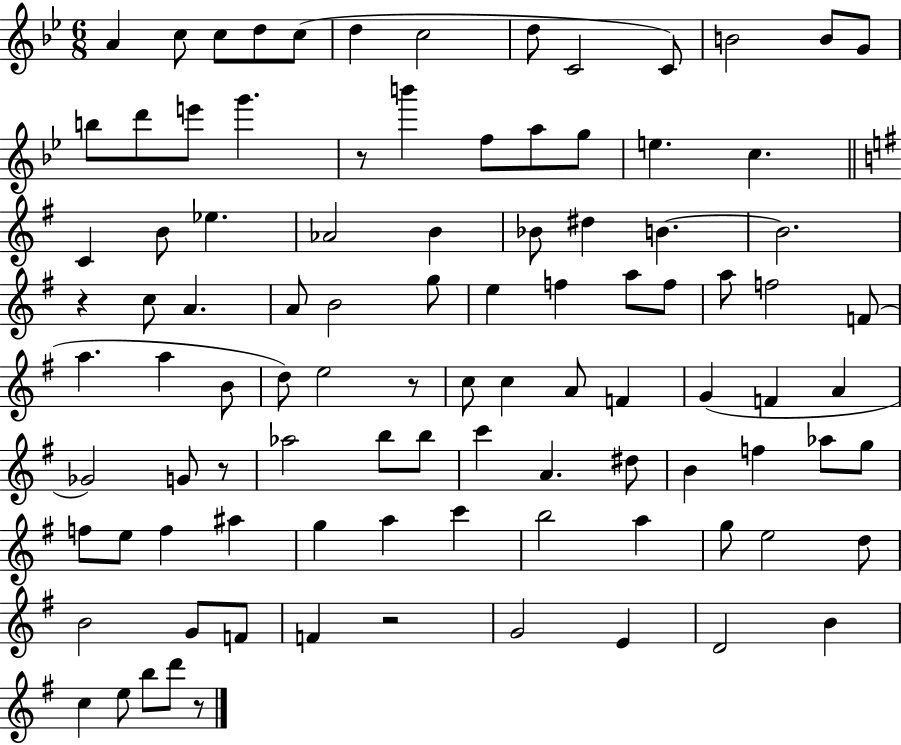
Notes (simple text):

A4/q C5/e C5/e D5/e C5/e D5/q C5/h D5/e C4/h C4/e B4/h B4/e G4/e B5/e D6/e E6/e G6/q. R/e B6/q F5/e A5/e G5/e E5/q. C5/q. C4/q B4/e Eb5/q. Ab4/h B4/q Bb4/e D#5/q B4/q. B4/h. R/q C5/e A4/q. A4/e B4/h G5/e E5/q F5/q A5/e F5/e A5/e F5/h F4/e A5/q. A5/q B4/e D5/e E5/h R/e C5/e C5/q A4/e F4/q G4/q F4/q A4/q Gb4/h G4/e R/e Ab5/h B5/e B5/e C6/q A4/q. D#5/e B4/q F5/q Ab5/e G5/e F5/e E5/e F5/q A#5/q G5/q A5/q C6/q B5/h A5/q G5/e E5/h D5/e B4/h G4/e F4/e F4/q R/h G4/h E4/q D4/h B4/q C5/q E5/e B5/e D6/e R/e